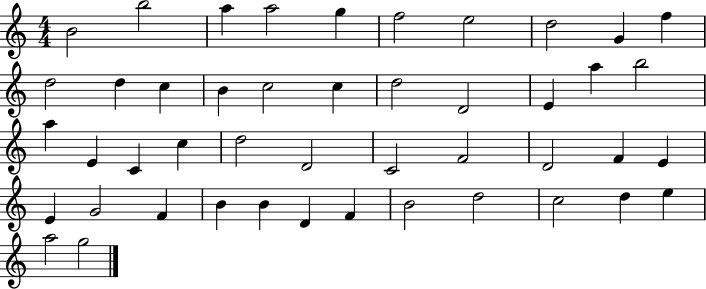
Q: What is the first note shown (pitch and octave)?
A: B4